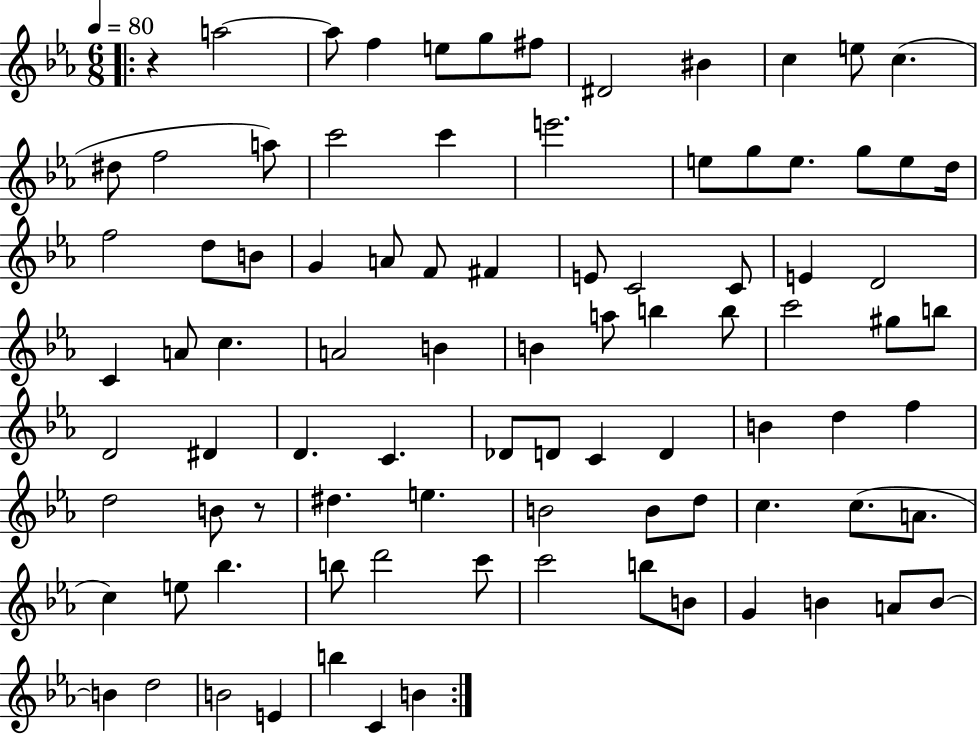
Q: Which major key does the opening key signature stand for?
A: Eb major